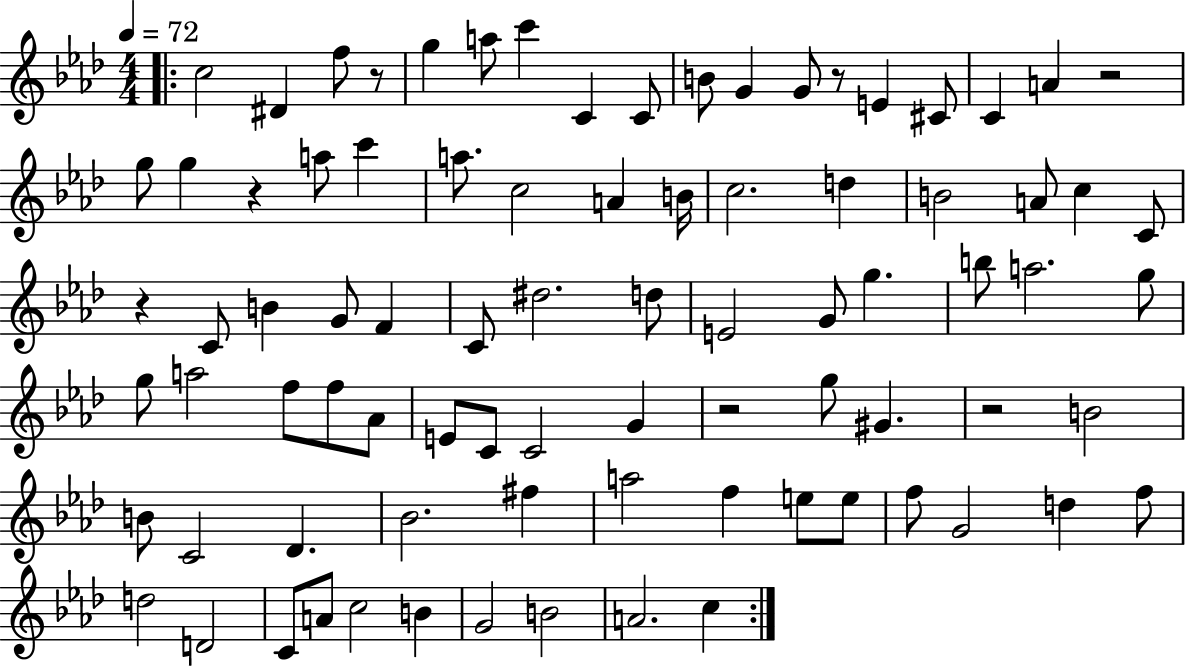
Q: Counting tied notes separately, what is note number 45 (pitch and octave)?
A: F5